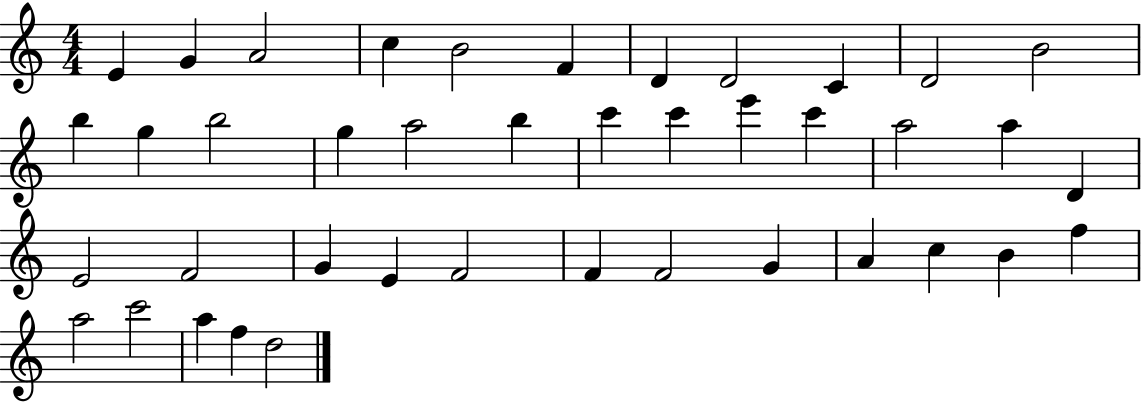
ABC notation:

X:1
T:
M:4/4
L:1/8
K:C
E2 G2 A4 | c2 B4 F2 | D2 D4 C2 | D4 B4 |
b2 g2 b4 | g2 a4 b2 | c'2 c'2 e'2 c'2 | a4 a2 D2 |
E4 F4 | G2 E2 F4 | F2 F4 G2 | A2 c2 B2 f2 |
a4 c'4 | a2 f2 d4 |]